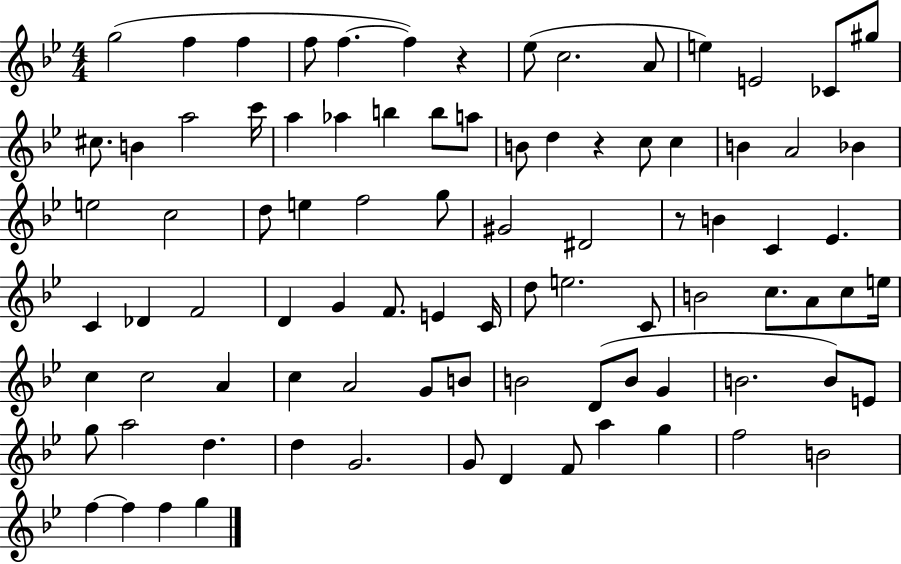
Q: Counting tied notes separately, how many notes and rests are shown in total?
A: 89